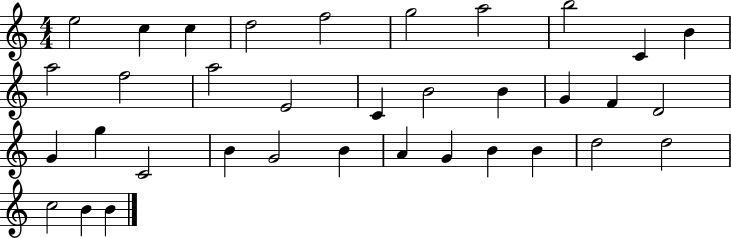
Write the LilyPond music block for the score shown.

{
  \clef treble
  \numericTimeSignature
  \time 4/4
  \key c \major
  e''2 c''4 c''4 | d''2 f''2 | g''2 a''2 | b''2 c'4 b'4 | \break a''2 f''2 | a''2 e'2 | c'4 b'2 b'4 | g'4 f'4 d'2 | \break g'4 g''4 c'2 | b'4 g'2 b'4 | a'4 g'4 b'4 b'4 | d''2 d''2 | \break c''2 b'4 b'4 | \bar "|."
}